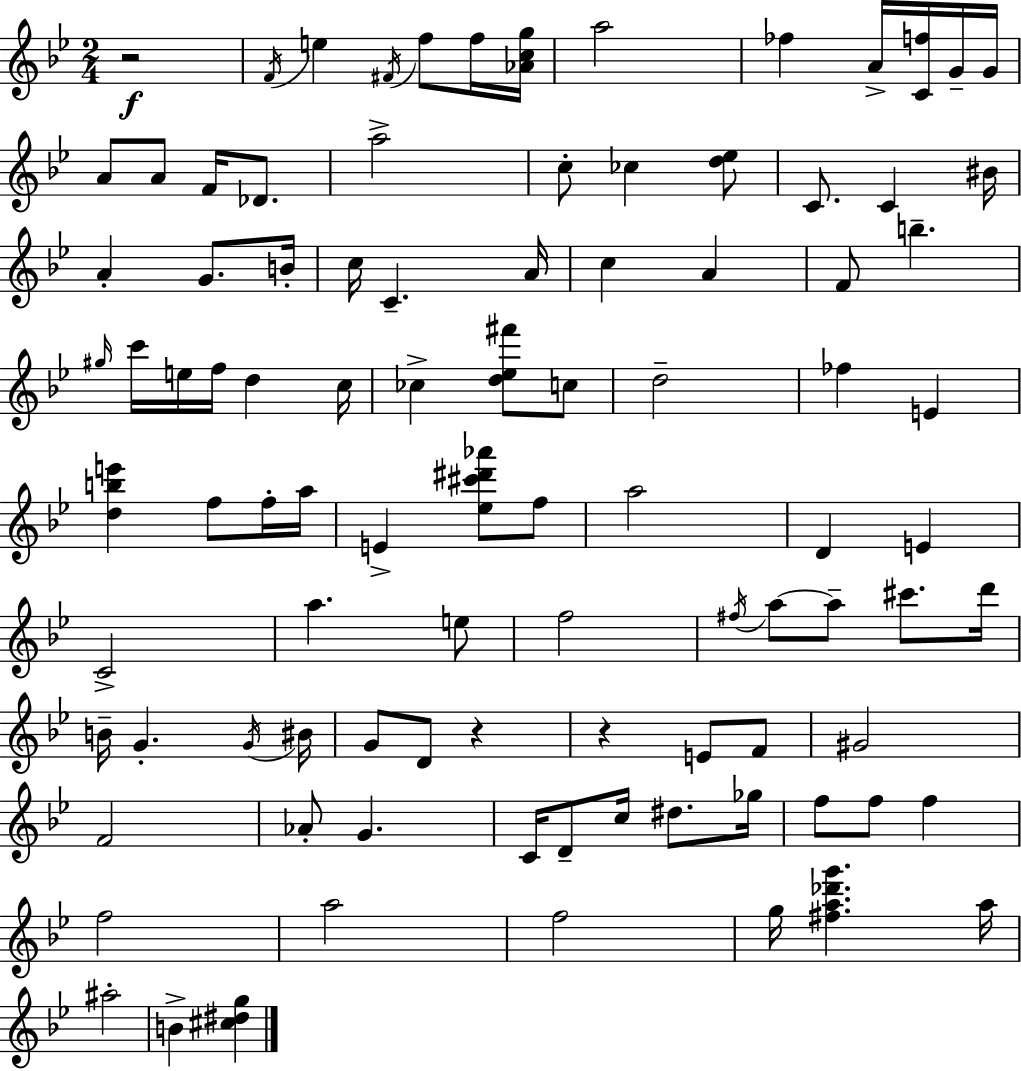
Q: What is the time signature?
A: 2/4